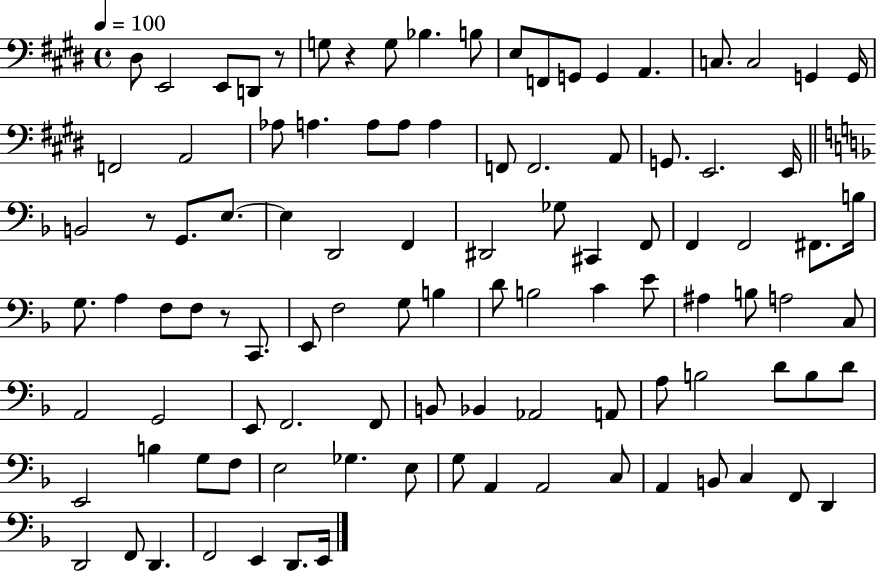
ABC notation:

X:1
T:
M:C
L:1/8
Q:1/4=100
K:E clef=bass
D, E,,4 E,, =D,, z | =G, z2 =G, _B,3 =B, | E, =F,, =G,, =G,,2 A,,3 | =C,3/2 =C,4 =G,,2 =G,,/2 |
=F,,4 A,,4 | _A, =A,3 =A, =A, =A,2 | =F,, =F,,6 A,, | =G,,3/2 E,,6 E,,/2 ||
K:Dm clef=bass
=B,,4 z G,,3/2 E,3/2- | E,2 D,,4 F,,2 | ^D,,4 _G, ^C,,2 F,, | F,,2 F,,4 ^F,,3/2 =B,/2 |
G,3/2 A,2 F, F, z C,,3/2 | E,, F,4 G, =B,2 | D =B,4 C2 E | ^A,2 =B, =A,4 C, |
A,,4 G,,4 | E,, F,,6 F,, | =B,, _B,,2 _A,,4 =A,, | A, =B,4 D =B, D |
E,,4 =B,2 G, F, | E,4 _G,3 E, | G, A,,2 A,,4 C, | A,,2 =B,, C,2 F,, D,,2 |
D,,4 F,, D,,3 | F,,4 E,,2 D,,3/2 E,,/2 |]